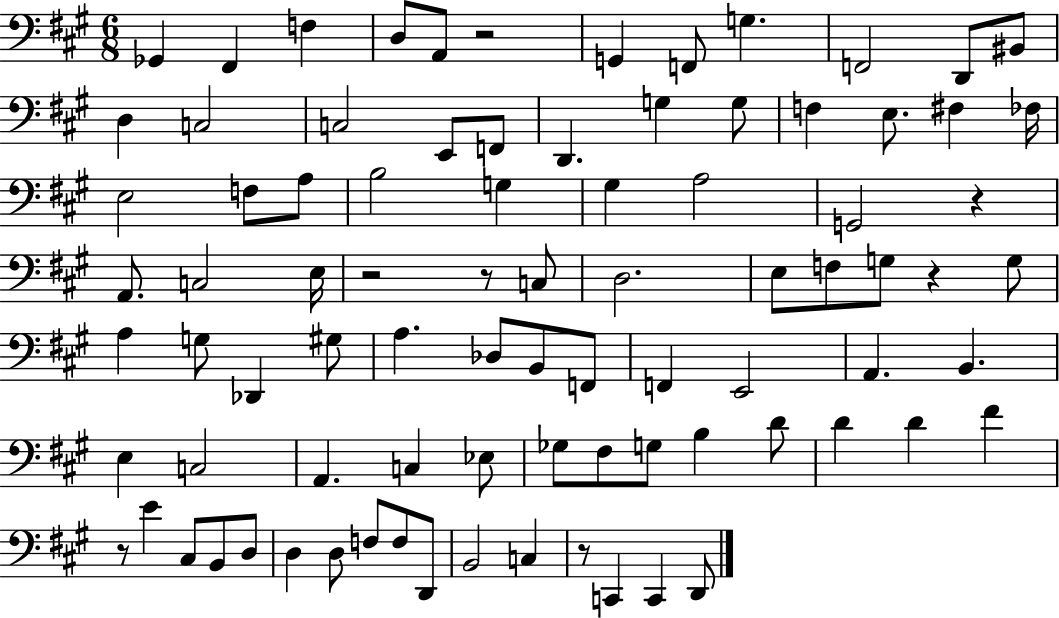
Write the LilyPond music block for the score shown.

{
  \clef bass
  \numericTimeSignature
  \time 6/8
  \key a \major
  ges,4 fis,4 f4 | d8 a,8 r2 | g,4 f,8 g4. | f,2 d,8 bis,8 | \break d4 c2 | c2 e,8 f,8 | d,4. g4 g8 | f4 e8. fis4 fes16 | \break e2 f8 a8 | b2 g4 | gis4 a2 | g,2 r4 | \break a,8. c2 e16 | r2 r8 c8 | d2. | e8 f8 g8 r4 g8 | \break a4 g8 des,4 gis8 | a4. des8 b,8 f,8 | f,4 e,2 | a,4. b,4. | \break e4 c2 | a,4. c4 ees8 | ges8 fis8 g8 b4 d'8 | d'4 d'4 fis'4 | \break r8 e'4 cis8 b,8 d8 | d4 d8 f8 f8 d,8 | b,2 c4 | r8 c,4 c,4 d,8 | \break \bar "|."
}